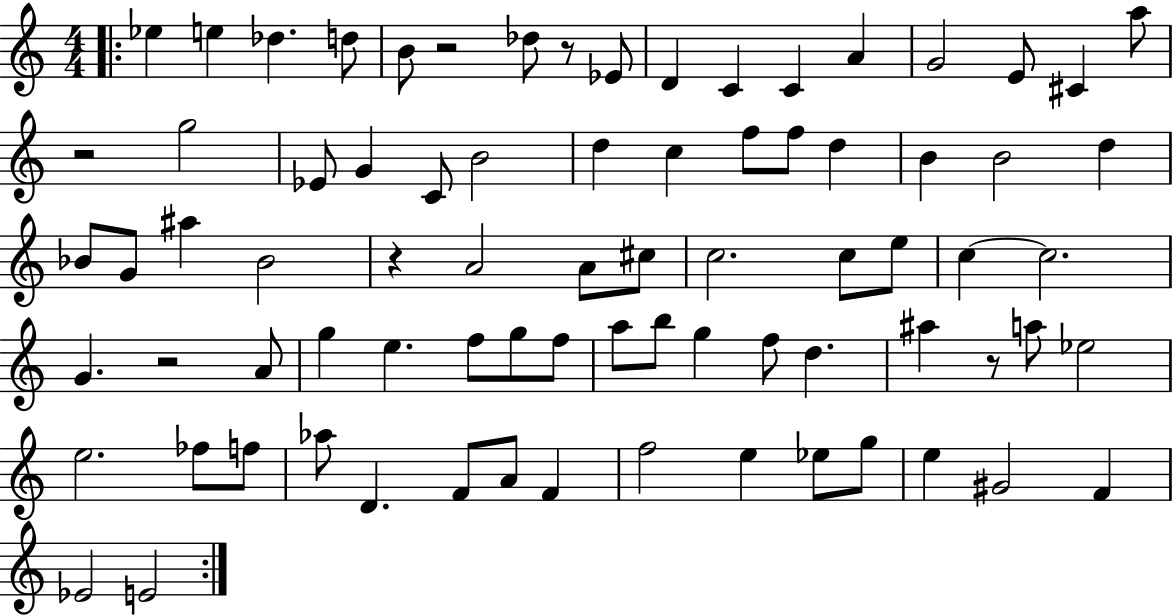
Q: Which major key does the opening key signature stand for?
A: C major